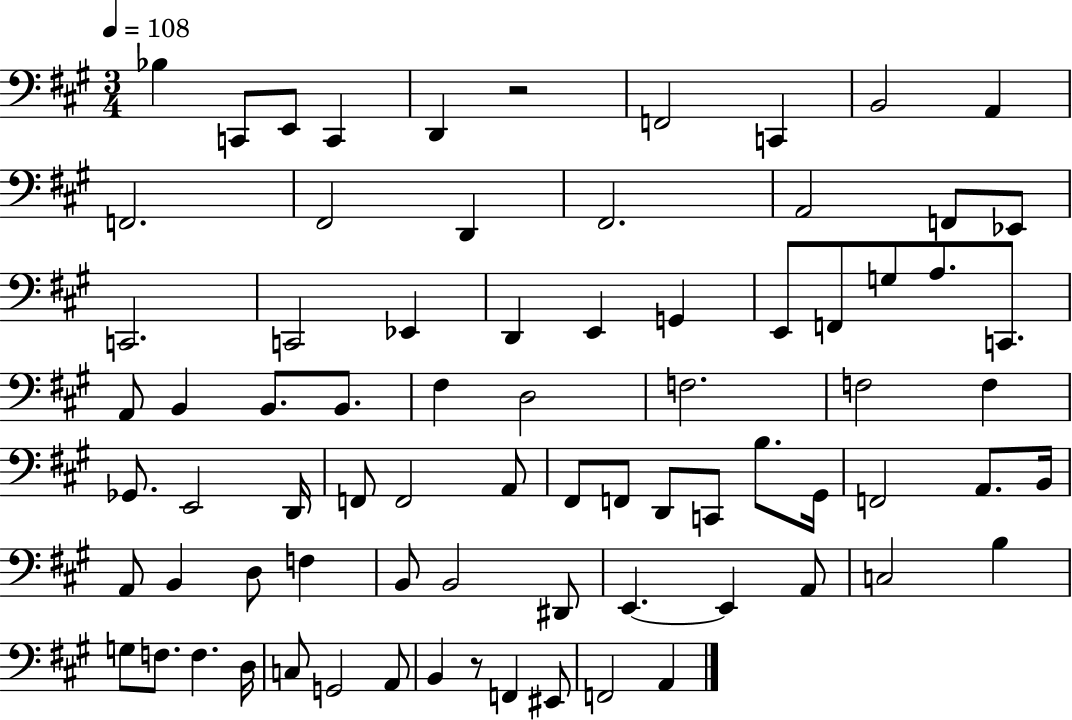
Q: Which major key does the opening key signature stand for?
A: A major